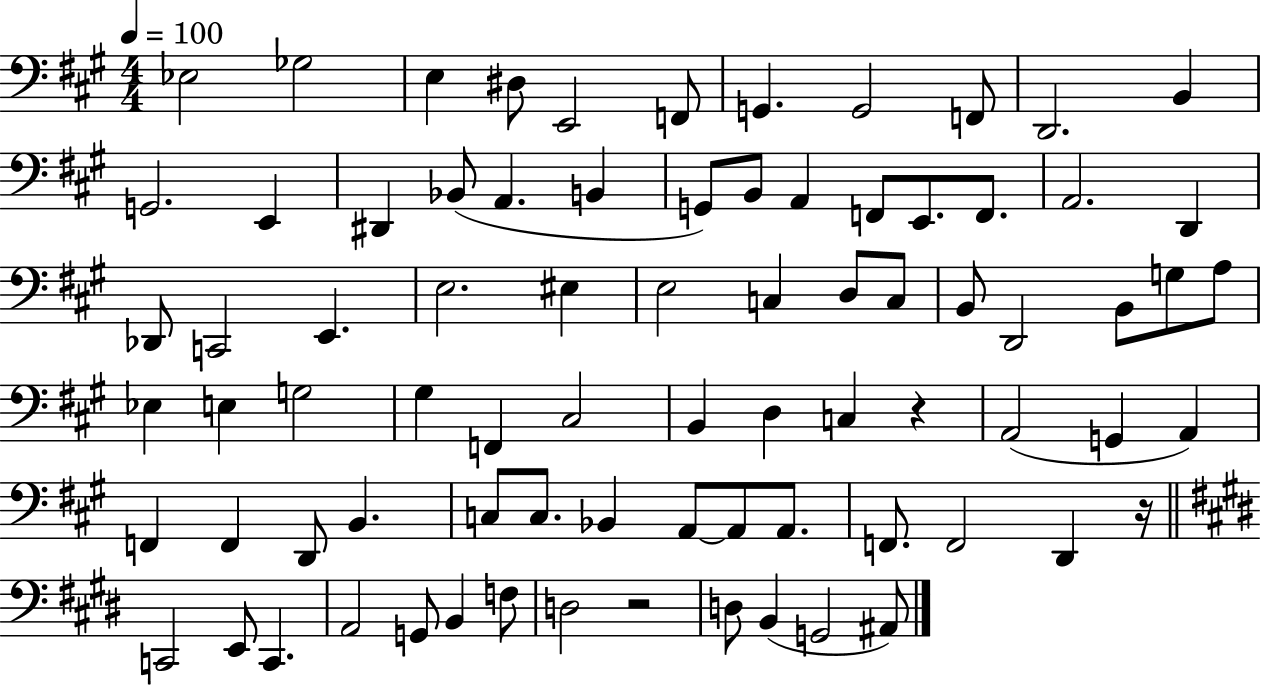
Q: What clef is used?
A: bass